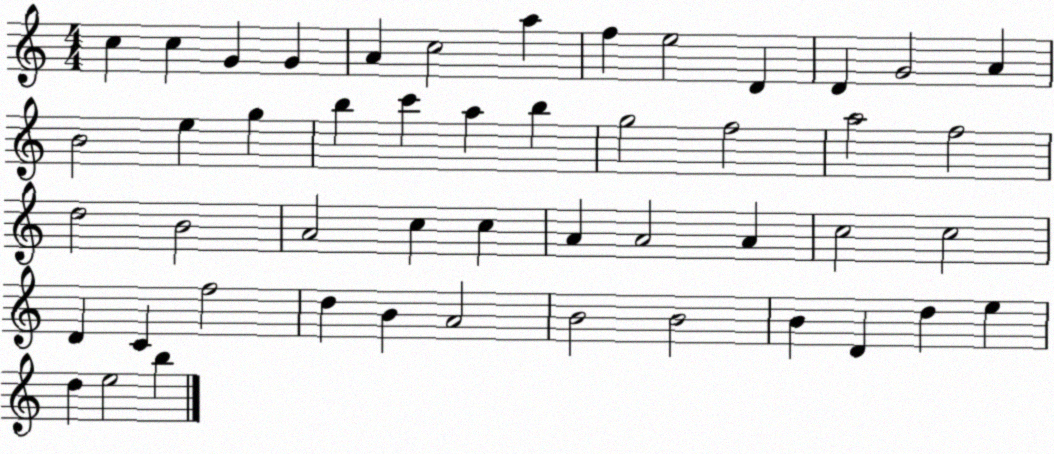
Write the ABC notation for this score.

X:1
T:
M:4/4
L:1/8
K:C
c2 c2 G2 G2 | A2 c4 a2 | f2 e4 D2 | D2 G4 A2 |
B4 e2 g2 | b2 c'2 a2 b2 | g4 f4 | a4 f4 |
d4 B4 | A4 c2 c2 | A2 A4 A2 | c4 c4 |
D2 C2 f4 | d2 B2 A4 | B4 B4 | B2 D2 d2 e2 |
d2 e4 b2 |]